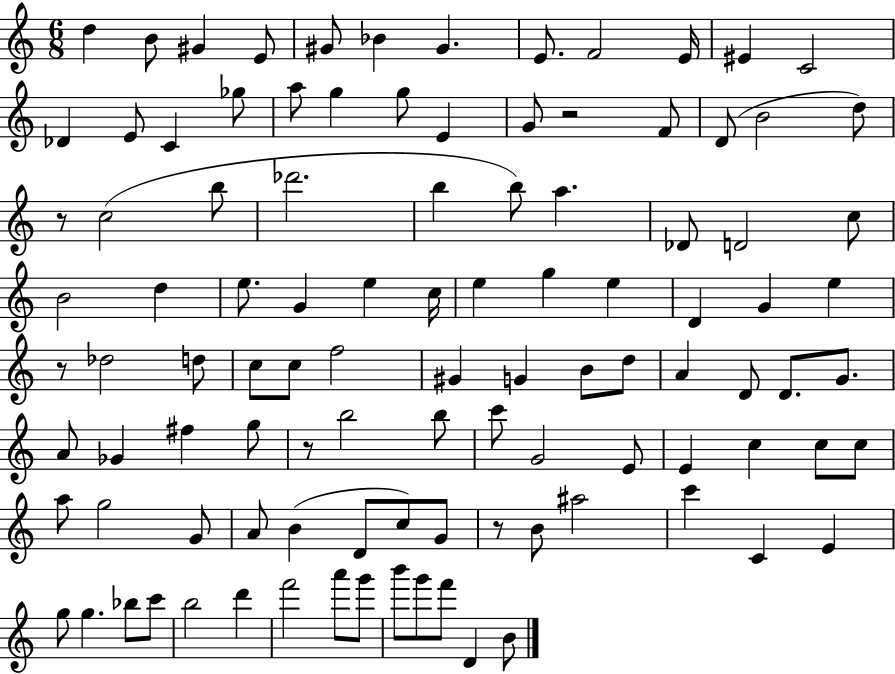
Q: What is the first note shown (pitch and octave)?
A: D5